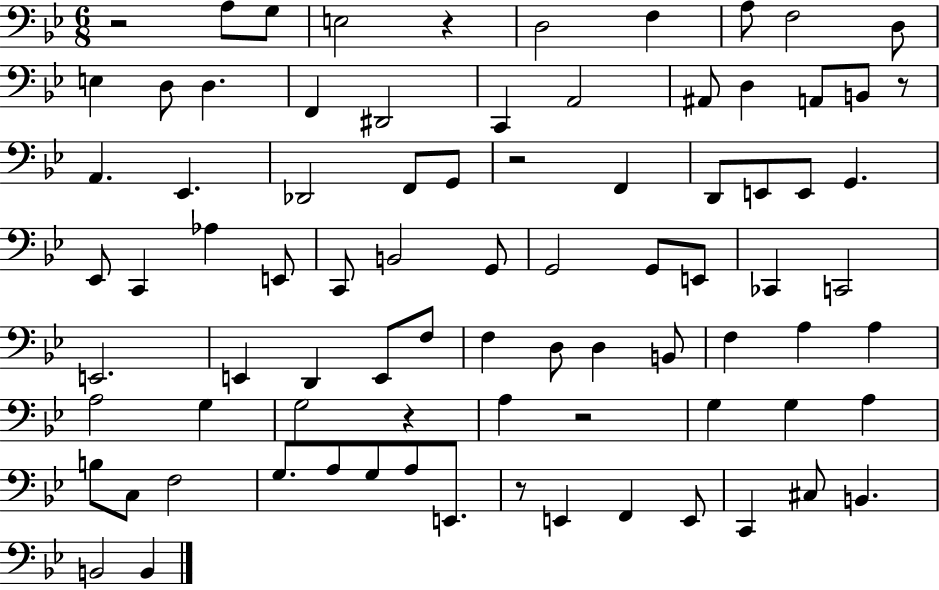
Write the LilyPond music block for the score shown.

{
  \clef bass
  \numericTimeSignature
  \time 6/8
  \key bes \major
  r2 a8 g8 | e2 r4 | d2 f4 | a8 f2 d8 | \break e4 d8 d4. | f,4 dis,2 | c,4 a,2 | ais,8 d4 a,8 b,8 r8 | \break a,4. ees,4. | des,2 f,8 g,8 | r2 f,4 | d,8 e,8 e,8 g,4. | \break ees,8 c,4 aes4 e,8 | c,8 b,2 g,8 | g,2 g,8 e,8 | ces,4 c,2 | \break e,2. | e,4 d,4 e,8 f8 | f4 d8 d4 b,8 | f4 a4 a4 | \break a2 g4 | g2 r4 | a4 r2 | g4 g4 a4 | \break b8 c8 f2 | g8. a8 g8 a8 e,8. | r8 e,4 f,4 e,8 | c,4 cis8 b,4. | \break b,2 b,4 | \bar "|."
}